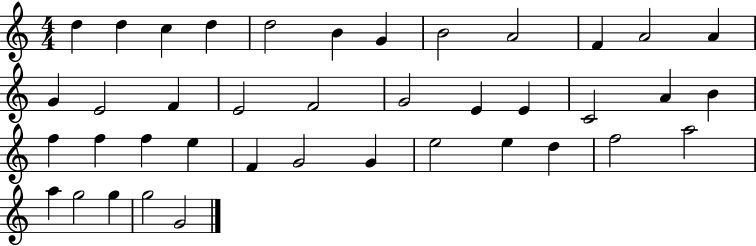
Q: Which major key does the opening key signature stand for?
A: C major